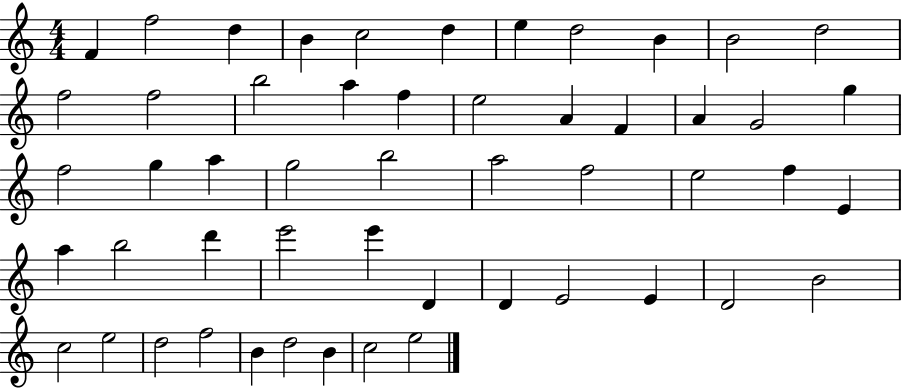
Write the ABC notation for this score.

X:1
T:
M:4/4
L:1/8
K:C
F2 f4 d2 | B2 c4 d2 | e2 d4 B2 | B4 d4 |
f4 f4 | b4 a2 f2 | e4 A2 F2 | A2 G4 g2 |
f4 g2 a2 | g4 b4 | a4 f4 | e4 f2 E2 |
a2 b4 d'2 | e'4 e'2 D2 | D2 E4 E2 | D4 B4 |
c4 e4 | d4 f4 | B2 d4 B2 | c4 e4 |]